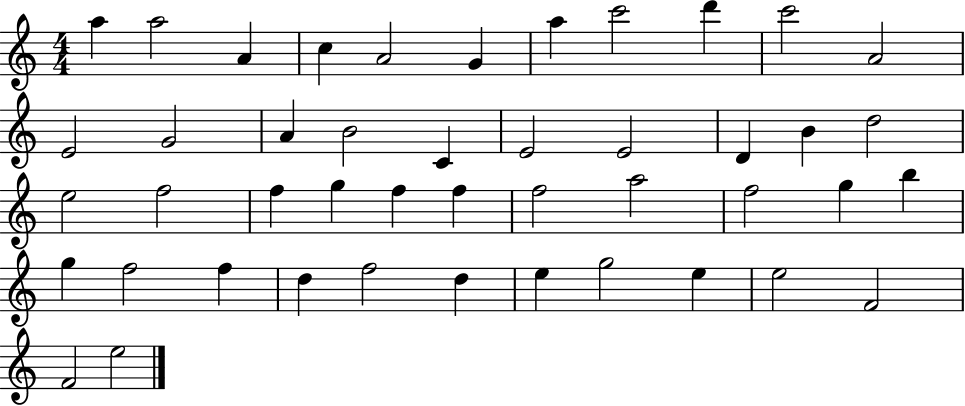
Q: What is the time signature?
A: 4/4